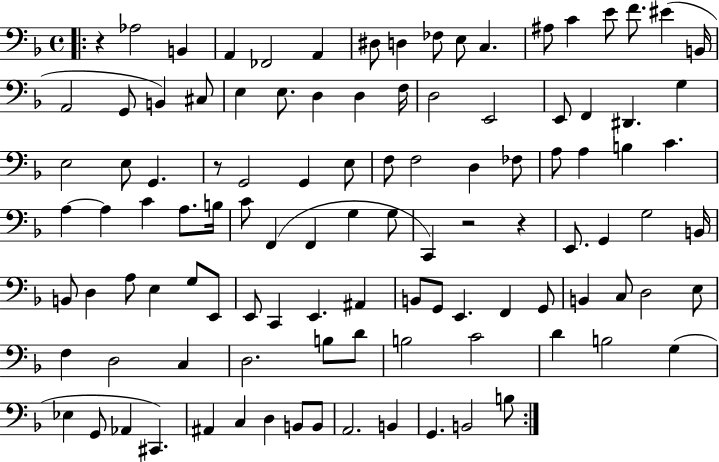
{
  \clef bass
  \time 4/4
  \defaultTimeSignature
  \key f \major
  \repeat volta 2 { \bar ".|:" r4 aes2 b,4 | a,4 fes,2 a,4 | dis8 d4 fes8 e8 c4. | ais8 c'4 e'8 f'8. eis'4( b,16 | \break a,2 g,8 b,4) cis8 | e4 e8. d4 d4 f16 | d2 e,2 | e,8 f,4 dis,4. g4 | \break e2 e8 g,4. | r8 g,2 g,4 e8 | f8 f2 d4 fes8 | a8 a4 b4 c'4. | \break a4~ a4 c'4 a8. b16 | c'8 f,4( f,4 g4 g8 | c,4) r2 r4 | e,8. g,4 g2 b,16 | \break b,8 d4 a8 e4 g8 e,8 | e,8 c,4 e,4. ais,4 | b,8 g,8 e,4. f,4 g,8 | b,4 c8 d2 e8 | \break f4 d2 c4 | d2. b8 d'8 | b2 c'2 | d'4 b2 g4( | \break ees4 g,8 aes,4 cis,4.) | ais,4 c4 d4 b,8 b,8 | a,2. b,4 | g,4. b,2 b8 | \break }
}